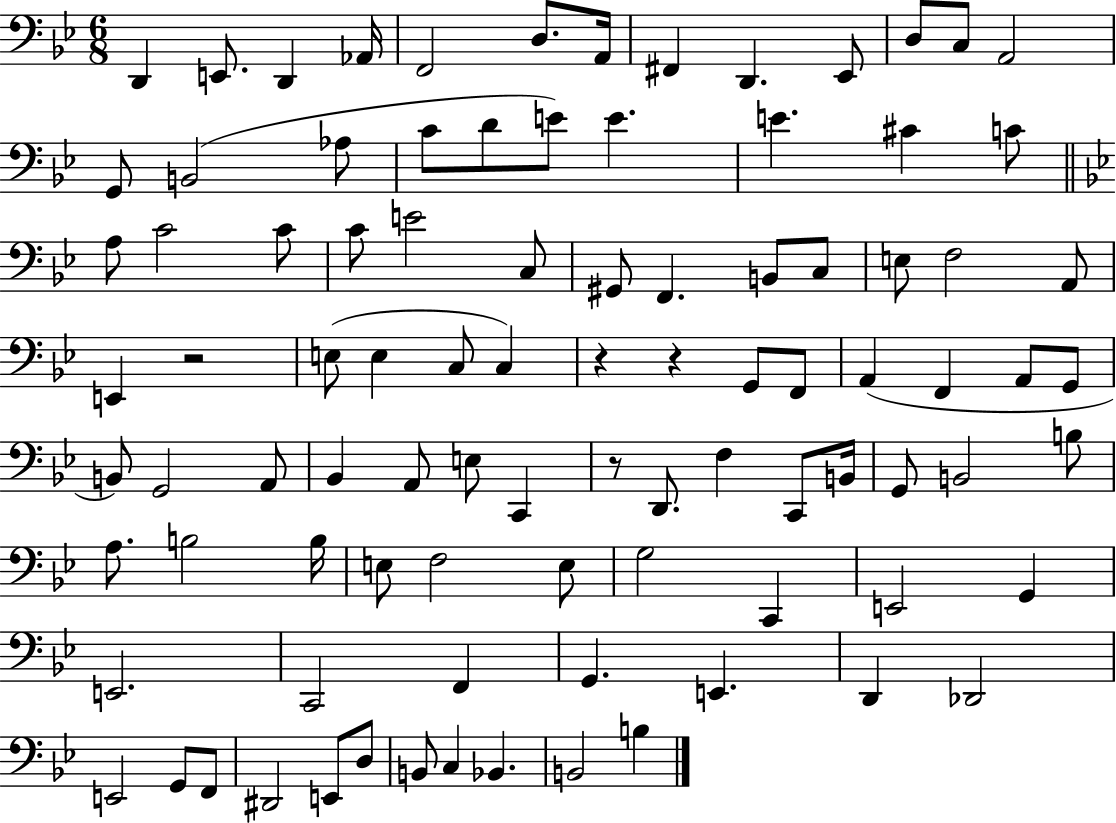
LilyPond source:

{
  \clef bass
  \numericTimeSignature
  \time 6/8
  \key bes \major
  d,4 e,8. d,4 aes,16 | f,2 d8. a,16 | fis,4 d,4. ees,8 | d8 c8 a,2 | \break g,8 b,2( aes8 | c'8 d'8 e'8) e'4. | e'4. cis'4 c'8 | \bar "||" \break \key g \minor a8 c'2 c'8 | c'8 e'2 c8 | gis,8 f,4. b,8 c8 | e8 f2 a,8 | \break e,4 r2 | e8( e4 c8 c4) | r4 r4 g,8 f,8 | a,4( f,4 a,8 g,8 | \break b,8) g,2 a,8 | bes,4 a,8 e8 c,4 | r8 d,8. f4 c,8 b,16 | g,8 b,2 b8 | \break a8. b2 b16 | e8 f2 e8 | g2 c,4 | e,2 g,4 | \break e,2. | c,2 f,4 | g,4. e,4. | d,4 des,2 | \break e,2 g,8 f,8 | dis,2 e,8 d8 | b,8 c4 bes,4. | b,2 b4 | \break \bar "|."
}